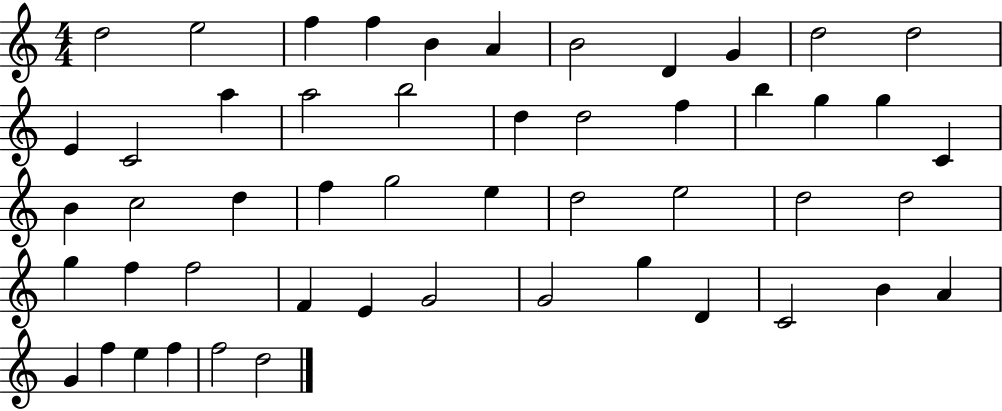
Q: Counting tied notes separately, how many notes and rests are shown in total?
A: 51